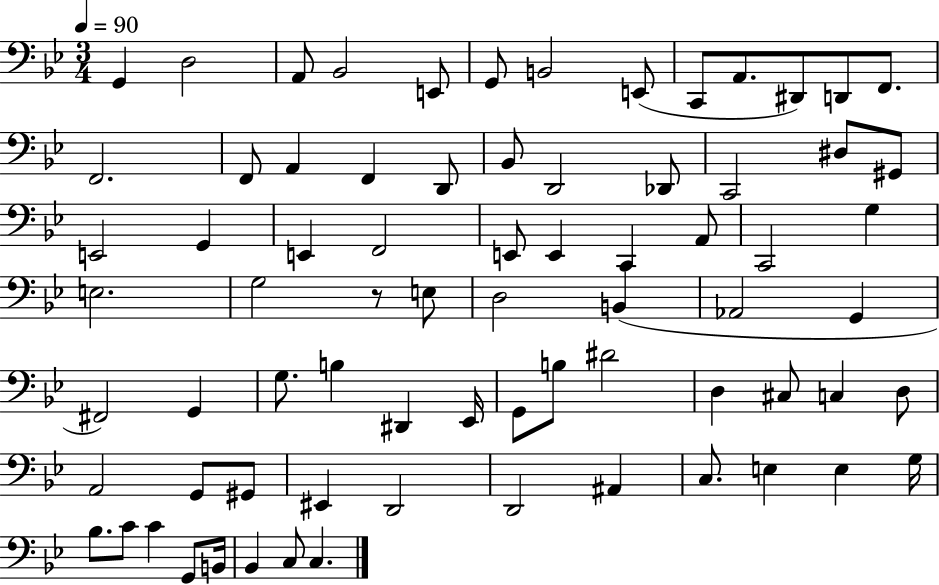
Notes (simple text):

G2/q D3/h A2/e Bb2/h E2/e G2/e B2/h E2/e C2/e A2/e. D#2/e D2/e F2/e. F2/h. F2/e A2/q F2/q D2/e Bb2/e D2/h Db2/e C2/h D#3/e G#2/e E2/h G2/q E2/q F2/h E2/e E2/q C2/q A2/e C2/h G3/q E3/h. G3/h R/e E3/e D3/h B2/q Ab2/h G2/q F#2/h G2/q G3/e. B3/q D#2/q Eb2/s G2/e B3/e D#4/h D3/q C#3/e C3/q D3/e A2/h G2/e G#2/e E#2/q D2/h D2/h A#2/q C3/e. E3/q E3/q G3/s Bb3/e. C4/e C4/q G2/e B2/s Bb2/q C3/e C3/q.